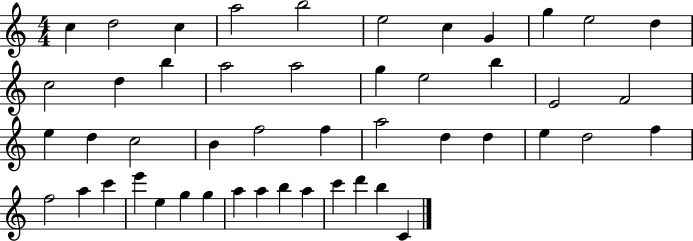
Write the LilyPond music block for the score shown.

{
  \clef treble
  \numericTimeSignature
  \time 4/4
  \key c \major
  c''4 d''2 c''4 | a''2 b''2 | e''2 c''4 g'4 | g''4 e''2 d''4 | \break c''2 d''4 b''4 | a''2 a''2 | g''4 e''2 b''4 | e'2 f'2 | \break e''4 d''4 c''2 | b'4 f''2 f''4 | a''2 d''4 d''4 | e''4 d''2 f''4 | \break f''2 a''4 c'''4 | e'''4 e''4 g''4 g''4 | a''4 a''4 b''4 a''4 | c'''4 d'''4 b''4 c'4 | \break \bar "|."
}